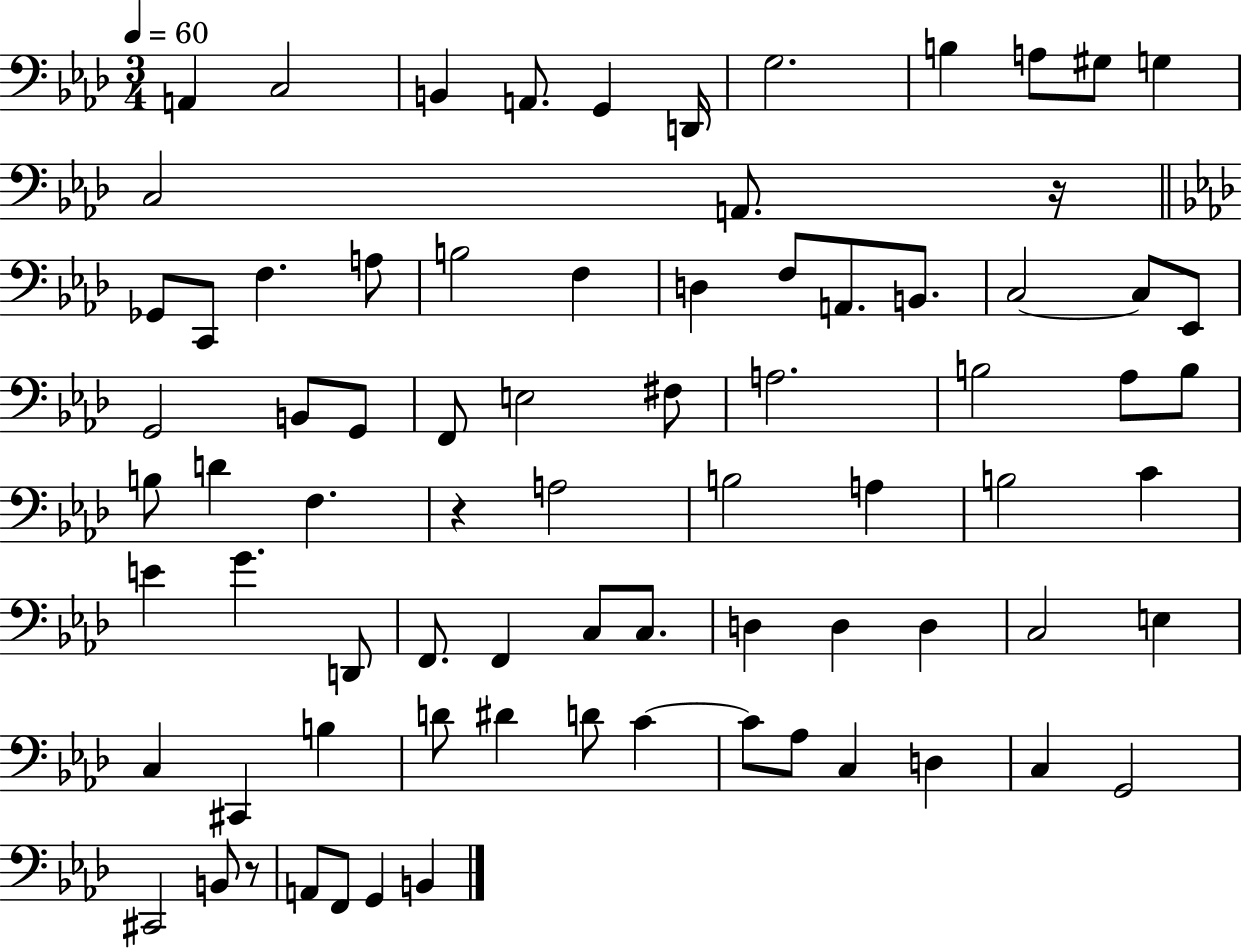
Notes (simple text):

A2/q C3/h B2/q A2/e. G2/q D2/s G3/h. B3/q A3/e G#3/e G3/q C3/h A2/e. R/s Gb2/e C2/e F3/q. A3/e B3/h F3/q D3/q F3/e A2/e. B2/e. C3/h C3/e Eb2/e G2/h B2/e G2/e F2/e E3/h F#3/e A3/h. B3/h Ab3/e B3/e B3/e D4/q F3/q. R/q A3/h B3/h A3/q B3/h C4/q E4/q G4/q. D2/e F2/e. F2/q C3/e C3/e. D3/q D3/q D3/q C3/h E3/q C3/q C#2/q B3/q D4/e D#4/q D4/e C4/q C4/e Ab3/e C3/q D3/q C3/q G2/h C#2/h B2/e R/e A2/e F2/e G2/q B2/q